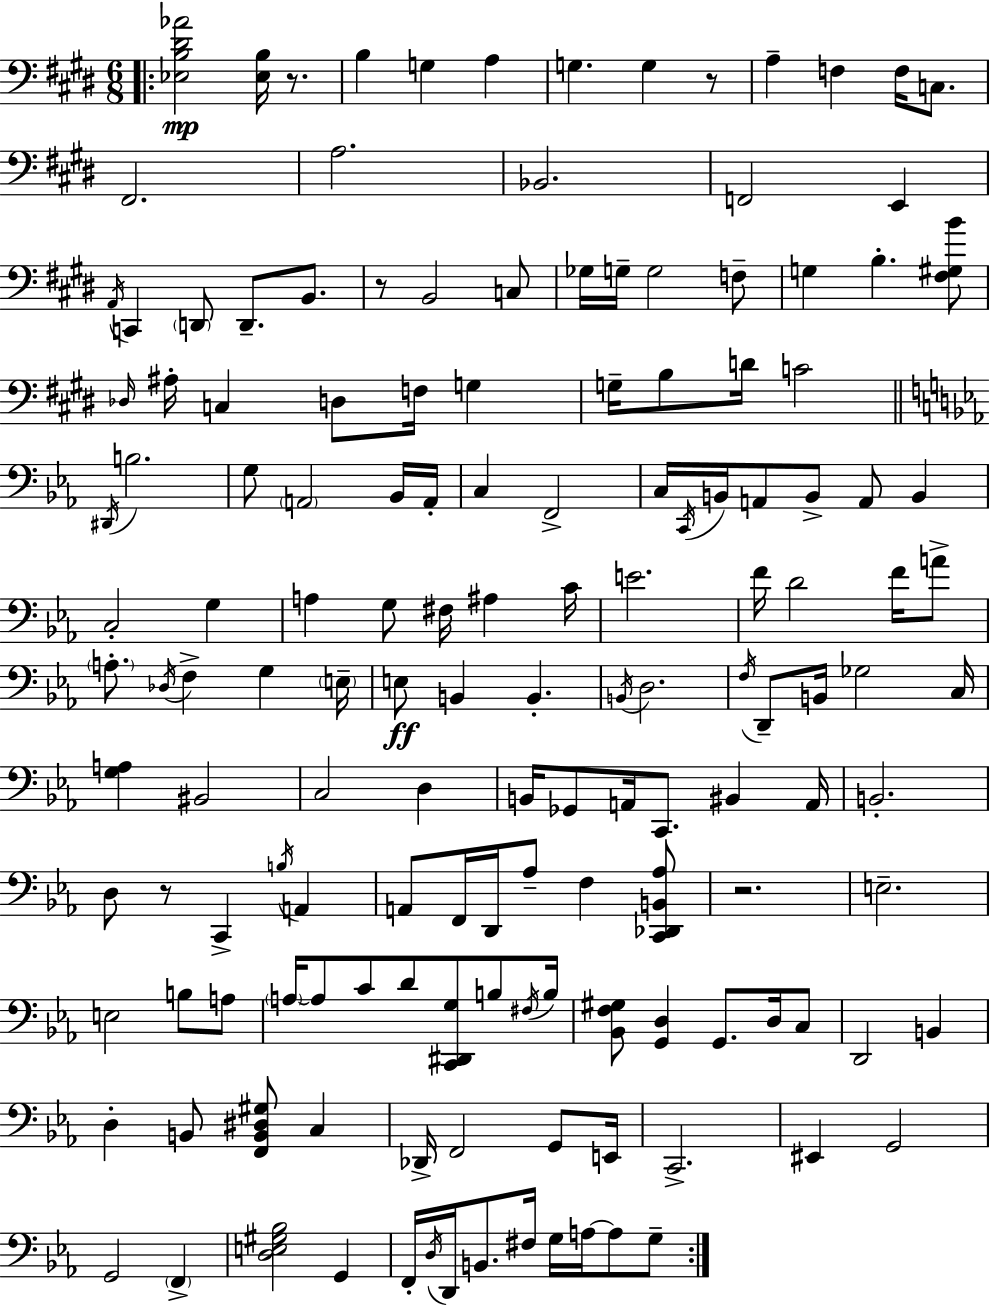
{
  \clef bass
  \numericTimeSignature
  \time 6/8
  \key e \major
  \repeat volta 2 { \bar ".|:" <ees b dis' aes'>2\mp <ees b>16 r8. | b4 g4 a4 | g4. g4 r8 | a4-- f4 f16 c8. | \break fis,2. | a2. | bes,2. | f,2 e,4 | \break \acciaccatura { a,16 } c,4 \parenthesize d,8 d,8.-- b,8. | r8 b,2 c8 | ges16 g16-- g2 f8-- | g4 b4.-. <fis gis b'>8 | \break \grace { des16 } ais16-. c4 d8 f16 g4 | g16-- b8 d'16 c'2 | \bar "||" \break \key ees \major \acciaccatura { dis,16 } b2. | g8 \parenthesize a,2 bes,16 a,16-. | c4 f,2-> | c16 \acciaccatura { c,16 } b,16 a,8 b,8-> a,8 b,4 | \break c2-. g4 | a4 g8 fis16 ais4 c'16 | e'2. | f'16 d'2 f'16 a'8-> | \break \parenthesize a8.-. \acciaccatura { des16 } f4-> g4 \parenthesize e16-- | e8\ff b,4 b,4.-. | \acciaccatura { b,16 } d2. | \acciaccatura { f16 } d,8-- b,16 ges2 c16 | \break <g a>4 bis,2 | c2 d4 | b,16 ges,8 a,16 c,8. bis,4 a,16 | b,2.-. | \break d8 r8 c,4-> \acciaccatura { b16 } a,4 | a,8 f,16 d,16 aes8-- f4 <c, des, b, aes>8 | r2. | e2.-- | \break e2 b8 a8 | \parenthesize a16~ a8 c'8 d'8 <c, dis, g>8 b8 \acciaccatura { fis16 } b16 | <bes, f gis>8 <g, d>4 g,8. d16 c8 | d,2 b,4 | \break d4-. b,8 <f, b, dis gis>8 c4 | des,16-> f,2 g,8 e,16 | c,2.-> | eis,4 g,2 | \break g,2 \parenthesize f,4-> | <d e gis bes>2 g,4 | f,16-. \acciaccatura { d16 } d,16 b,8. fis16 g16 a16~ a8 g8-- | }
}